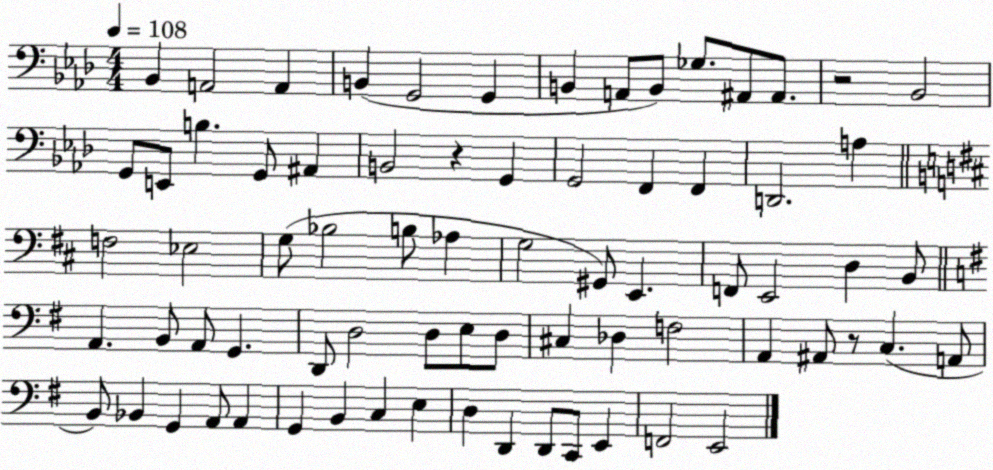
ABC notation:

X:1
T:
M:4/4
L:1/8
Q:1/4=108
K:Ab clef=bass
B,,2 =A,,4 =A,,2 | (=B,,2 G,,4 G,,2 | =B,,2 =A,, =B,,) _G,3/2 ^A,, ^A,,3/2 | z4 B,,4 |
G,, =E,, =B,3 G,, ^A,,2 | =B,,4 z2 G,,2 | G,,4 F,,2 F,,2 | =D,,6 =A,2 ||
K:Bm clef=bass
=F,4 _E,4 | (G, _B,4 =B, _A,2 | G,4 ^G,,) E,,3 | =F,, E,,4 D,2 B,, ||
K:G clef=bass
A,,3 B,, A,, G,,3 | D,, D,4 D, E, D, | ^C,2 _D,2 =F,4 | A,,2 ^A,, z (C,3 =A,, |
B,,) _B,,2 G,,2 A,, A,,2 | G,,2 B,,2 C,2 E,2 | D,2 D,,2 D,, C,, E,,2 | =F,,4 E,,4 |]